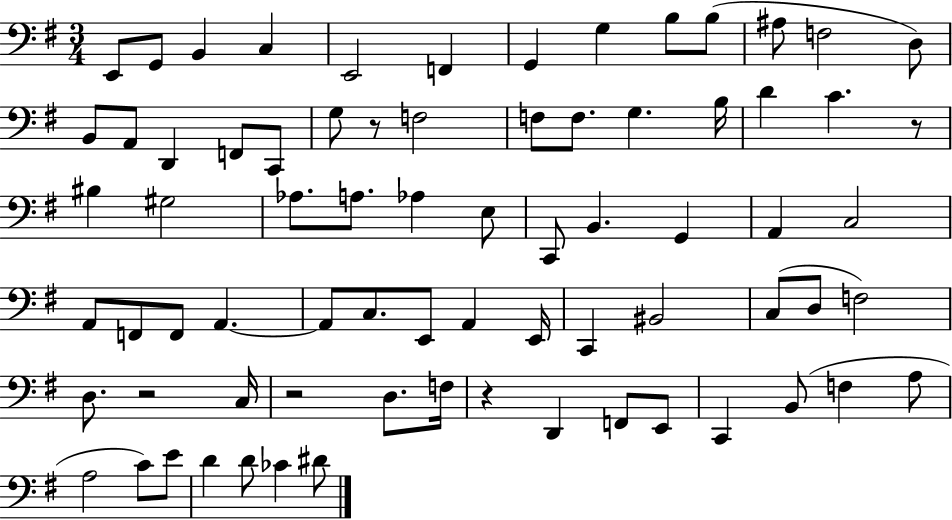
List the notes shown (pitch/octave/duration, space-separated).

E2/e G2/e B2/q C3/q E2/h F2/q G2/q G3/q B3/e B3/e A#3/e F3/h D3/e B2/e A2/e D2/q F2/e C2/e G3/e R/e F3/h F3/e F3/e. G3/q. B3/s D4/q C4/q. R/e B#3/q G#3/h Ab3/e. A3/e. Ab3/q E3/e C2/e B2/q. G2/q A2/q C3/h A2/e F2/e F2/e A2/q. A2/e C3/e. E2/e A2/q E2/s C2/q B#2/h C3/e D3/e F3/h D3/e. R/h C3/s R/h D3/e. F3/s R/q D2/q F2/e E2/e C2/q B2/e F3/q A3/e A3/h C4/e E4/e D4/q D4/e Cb4/q D#4/e